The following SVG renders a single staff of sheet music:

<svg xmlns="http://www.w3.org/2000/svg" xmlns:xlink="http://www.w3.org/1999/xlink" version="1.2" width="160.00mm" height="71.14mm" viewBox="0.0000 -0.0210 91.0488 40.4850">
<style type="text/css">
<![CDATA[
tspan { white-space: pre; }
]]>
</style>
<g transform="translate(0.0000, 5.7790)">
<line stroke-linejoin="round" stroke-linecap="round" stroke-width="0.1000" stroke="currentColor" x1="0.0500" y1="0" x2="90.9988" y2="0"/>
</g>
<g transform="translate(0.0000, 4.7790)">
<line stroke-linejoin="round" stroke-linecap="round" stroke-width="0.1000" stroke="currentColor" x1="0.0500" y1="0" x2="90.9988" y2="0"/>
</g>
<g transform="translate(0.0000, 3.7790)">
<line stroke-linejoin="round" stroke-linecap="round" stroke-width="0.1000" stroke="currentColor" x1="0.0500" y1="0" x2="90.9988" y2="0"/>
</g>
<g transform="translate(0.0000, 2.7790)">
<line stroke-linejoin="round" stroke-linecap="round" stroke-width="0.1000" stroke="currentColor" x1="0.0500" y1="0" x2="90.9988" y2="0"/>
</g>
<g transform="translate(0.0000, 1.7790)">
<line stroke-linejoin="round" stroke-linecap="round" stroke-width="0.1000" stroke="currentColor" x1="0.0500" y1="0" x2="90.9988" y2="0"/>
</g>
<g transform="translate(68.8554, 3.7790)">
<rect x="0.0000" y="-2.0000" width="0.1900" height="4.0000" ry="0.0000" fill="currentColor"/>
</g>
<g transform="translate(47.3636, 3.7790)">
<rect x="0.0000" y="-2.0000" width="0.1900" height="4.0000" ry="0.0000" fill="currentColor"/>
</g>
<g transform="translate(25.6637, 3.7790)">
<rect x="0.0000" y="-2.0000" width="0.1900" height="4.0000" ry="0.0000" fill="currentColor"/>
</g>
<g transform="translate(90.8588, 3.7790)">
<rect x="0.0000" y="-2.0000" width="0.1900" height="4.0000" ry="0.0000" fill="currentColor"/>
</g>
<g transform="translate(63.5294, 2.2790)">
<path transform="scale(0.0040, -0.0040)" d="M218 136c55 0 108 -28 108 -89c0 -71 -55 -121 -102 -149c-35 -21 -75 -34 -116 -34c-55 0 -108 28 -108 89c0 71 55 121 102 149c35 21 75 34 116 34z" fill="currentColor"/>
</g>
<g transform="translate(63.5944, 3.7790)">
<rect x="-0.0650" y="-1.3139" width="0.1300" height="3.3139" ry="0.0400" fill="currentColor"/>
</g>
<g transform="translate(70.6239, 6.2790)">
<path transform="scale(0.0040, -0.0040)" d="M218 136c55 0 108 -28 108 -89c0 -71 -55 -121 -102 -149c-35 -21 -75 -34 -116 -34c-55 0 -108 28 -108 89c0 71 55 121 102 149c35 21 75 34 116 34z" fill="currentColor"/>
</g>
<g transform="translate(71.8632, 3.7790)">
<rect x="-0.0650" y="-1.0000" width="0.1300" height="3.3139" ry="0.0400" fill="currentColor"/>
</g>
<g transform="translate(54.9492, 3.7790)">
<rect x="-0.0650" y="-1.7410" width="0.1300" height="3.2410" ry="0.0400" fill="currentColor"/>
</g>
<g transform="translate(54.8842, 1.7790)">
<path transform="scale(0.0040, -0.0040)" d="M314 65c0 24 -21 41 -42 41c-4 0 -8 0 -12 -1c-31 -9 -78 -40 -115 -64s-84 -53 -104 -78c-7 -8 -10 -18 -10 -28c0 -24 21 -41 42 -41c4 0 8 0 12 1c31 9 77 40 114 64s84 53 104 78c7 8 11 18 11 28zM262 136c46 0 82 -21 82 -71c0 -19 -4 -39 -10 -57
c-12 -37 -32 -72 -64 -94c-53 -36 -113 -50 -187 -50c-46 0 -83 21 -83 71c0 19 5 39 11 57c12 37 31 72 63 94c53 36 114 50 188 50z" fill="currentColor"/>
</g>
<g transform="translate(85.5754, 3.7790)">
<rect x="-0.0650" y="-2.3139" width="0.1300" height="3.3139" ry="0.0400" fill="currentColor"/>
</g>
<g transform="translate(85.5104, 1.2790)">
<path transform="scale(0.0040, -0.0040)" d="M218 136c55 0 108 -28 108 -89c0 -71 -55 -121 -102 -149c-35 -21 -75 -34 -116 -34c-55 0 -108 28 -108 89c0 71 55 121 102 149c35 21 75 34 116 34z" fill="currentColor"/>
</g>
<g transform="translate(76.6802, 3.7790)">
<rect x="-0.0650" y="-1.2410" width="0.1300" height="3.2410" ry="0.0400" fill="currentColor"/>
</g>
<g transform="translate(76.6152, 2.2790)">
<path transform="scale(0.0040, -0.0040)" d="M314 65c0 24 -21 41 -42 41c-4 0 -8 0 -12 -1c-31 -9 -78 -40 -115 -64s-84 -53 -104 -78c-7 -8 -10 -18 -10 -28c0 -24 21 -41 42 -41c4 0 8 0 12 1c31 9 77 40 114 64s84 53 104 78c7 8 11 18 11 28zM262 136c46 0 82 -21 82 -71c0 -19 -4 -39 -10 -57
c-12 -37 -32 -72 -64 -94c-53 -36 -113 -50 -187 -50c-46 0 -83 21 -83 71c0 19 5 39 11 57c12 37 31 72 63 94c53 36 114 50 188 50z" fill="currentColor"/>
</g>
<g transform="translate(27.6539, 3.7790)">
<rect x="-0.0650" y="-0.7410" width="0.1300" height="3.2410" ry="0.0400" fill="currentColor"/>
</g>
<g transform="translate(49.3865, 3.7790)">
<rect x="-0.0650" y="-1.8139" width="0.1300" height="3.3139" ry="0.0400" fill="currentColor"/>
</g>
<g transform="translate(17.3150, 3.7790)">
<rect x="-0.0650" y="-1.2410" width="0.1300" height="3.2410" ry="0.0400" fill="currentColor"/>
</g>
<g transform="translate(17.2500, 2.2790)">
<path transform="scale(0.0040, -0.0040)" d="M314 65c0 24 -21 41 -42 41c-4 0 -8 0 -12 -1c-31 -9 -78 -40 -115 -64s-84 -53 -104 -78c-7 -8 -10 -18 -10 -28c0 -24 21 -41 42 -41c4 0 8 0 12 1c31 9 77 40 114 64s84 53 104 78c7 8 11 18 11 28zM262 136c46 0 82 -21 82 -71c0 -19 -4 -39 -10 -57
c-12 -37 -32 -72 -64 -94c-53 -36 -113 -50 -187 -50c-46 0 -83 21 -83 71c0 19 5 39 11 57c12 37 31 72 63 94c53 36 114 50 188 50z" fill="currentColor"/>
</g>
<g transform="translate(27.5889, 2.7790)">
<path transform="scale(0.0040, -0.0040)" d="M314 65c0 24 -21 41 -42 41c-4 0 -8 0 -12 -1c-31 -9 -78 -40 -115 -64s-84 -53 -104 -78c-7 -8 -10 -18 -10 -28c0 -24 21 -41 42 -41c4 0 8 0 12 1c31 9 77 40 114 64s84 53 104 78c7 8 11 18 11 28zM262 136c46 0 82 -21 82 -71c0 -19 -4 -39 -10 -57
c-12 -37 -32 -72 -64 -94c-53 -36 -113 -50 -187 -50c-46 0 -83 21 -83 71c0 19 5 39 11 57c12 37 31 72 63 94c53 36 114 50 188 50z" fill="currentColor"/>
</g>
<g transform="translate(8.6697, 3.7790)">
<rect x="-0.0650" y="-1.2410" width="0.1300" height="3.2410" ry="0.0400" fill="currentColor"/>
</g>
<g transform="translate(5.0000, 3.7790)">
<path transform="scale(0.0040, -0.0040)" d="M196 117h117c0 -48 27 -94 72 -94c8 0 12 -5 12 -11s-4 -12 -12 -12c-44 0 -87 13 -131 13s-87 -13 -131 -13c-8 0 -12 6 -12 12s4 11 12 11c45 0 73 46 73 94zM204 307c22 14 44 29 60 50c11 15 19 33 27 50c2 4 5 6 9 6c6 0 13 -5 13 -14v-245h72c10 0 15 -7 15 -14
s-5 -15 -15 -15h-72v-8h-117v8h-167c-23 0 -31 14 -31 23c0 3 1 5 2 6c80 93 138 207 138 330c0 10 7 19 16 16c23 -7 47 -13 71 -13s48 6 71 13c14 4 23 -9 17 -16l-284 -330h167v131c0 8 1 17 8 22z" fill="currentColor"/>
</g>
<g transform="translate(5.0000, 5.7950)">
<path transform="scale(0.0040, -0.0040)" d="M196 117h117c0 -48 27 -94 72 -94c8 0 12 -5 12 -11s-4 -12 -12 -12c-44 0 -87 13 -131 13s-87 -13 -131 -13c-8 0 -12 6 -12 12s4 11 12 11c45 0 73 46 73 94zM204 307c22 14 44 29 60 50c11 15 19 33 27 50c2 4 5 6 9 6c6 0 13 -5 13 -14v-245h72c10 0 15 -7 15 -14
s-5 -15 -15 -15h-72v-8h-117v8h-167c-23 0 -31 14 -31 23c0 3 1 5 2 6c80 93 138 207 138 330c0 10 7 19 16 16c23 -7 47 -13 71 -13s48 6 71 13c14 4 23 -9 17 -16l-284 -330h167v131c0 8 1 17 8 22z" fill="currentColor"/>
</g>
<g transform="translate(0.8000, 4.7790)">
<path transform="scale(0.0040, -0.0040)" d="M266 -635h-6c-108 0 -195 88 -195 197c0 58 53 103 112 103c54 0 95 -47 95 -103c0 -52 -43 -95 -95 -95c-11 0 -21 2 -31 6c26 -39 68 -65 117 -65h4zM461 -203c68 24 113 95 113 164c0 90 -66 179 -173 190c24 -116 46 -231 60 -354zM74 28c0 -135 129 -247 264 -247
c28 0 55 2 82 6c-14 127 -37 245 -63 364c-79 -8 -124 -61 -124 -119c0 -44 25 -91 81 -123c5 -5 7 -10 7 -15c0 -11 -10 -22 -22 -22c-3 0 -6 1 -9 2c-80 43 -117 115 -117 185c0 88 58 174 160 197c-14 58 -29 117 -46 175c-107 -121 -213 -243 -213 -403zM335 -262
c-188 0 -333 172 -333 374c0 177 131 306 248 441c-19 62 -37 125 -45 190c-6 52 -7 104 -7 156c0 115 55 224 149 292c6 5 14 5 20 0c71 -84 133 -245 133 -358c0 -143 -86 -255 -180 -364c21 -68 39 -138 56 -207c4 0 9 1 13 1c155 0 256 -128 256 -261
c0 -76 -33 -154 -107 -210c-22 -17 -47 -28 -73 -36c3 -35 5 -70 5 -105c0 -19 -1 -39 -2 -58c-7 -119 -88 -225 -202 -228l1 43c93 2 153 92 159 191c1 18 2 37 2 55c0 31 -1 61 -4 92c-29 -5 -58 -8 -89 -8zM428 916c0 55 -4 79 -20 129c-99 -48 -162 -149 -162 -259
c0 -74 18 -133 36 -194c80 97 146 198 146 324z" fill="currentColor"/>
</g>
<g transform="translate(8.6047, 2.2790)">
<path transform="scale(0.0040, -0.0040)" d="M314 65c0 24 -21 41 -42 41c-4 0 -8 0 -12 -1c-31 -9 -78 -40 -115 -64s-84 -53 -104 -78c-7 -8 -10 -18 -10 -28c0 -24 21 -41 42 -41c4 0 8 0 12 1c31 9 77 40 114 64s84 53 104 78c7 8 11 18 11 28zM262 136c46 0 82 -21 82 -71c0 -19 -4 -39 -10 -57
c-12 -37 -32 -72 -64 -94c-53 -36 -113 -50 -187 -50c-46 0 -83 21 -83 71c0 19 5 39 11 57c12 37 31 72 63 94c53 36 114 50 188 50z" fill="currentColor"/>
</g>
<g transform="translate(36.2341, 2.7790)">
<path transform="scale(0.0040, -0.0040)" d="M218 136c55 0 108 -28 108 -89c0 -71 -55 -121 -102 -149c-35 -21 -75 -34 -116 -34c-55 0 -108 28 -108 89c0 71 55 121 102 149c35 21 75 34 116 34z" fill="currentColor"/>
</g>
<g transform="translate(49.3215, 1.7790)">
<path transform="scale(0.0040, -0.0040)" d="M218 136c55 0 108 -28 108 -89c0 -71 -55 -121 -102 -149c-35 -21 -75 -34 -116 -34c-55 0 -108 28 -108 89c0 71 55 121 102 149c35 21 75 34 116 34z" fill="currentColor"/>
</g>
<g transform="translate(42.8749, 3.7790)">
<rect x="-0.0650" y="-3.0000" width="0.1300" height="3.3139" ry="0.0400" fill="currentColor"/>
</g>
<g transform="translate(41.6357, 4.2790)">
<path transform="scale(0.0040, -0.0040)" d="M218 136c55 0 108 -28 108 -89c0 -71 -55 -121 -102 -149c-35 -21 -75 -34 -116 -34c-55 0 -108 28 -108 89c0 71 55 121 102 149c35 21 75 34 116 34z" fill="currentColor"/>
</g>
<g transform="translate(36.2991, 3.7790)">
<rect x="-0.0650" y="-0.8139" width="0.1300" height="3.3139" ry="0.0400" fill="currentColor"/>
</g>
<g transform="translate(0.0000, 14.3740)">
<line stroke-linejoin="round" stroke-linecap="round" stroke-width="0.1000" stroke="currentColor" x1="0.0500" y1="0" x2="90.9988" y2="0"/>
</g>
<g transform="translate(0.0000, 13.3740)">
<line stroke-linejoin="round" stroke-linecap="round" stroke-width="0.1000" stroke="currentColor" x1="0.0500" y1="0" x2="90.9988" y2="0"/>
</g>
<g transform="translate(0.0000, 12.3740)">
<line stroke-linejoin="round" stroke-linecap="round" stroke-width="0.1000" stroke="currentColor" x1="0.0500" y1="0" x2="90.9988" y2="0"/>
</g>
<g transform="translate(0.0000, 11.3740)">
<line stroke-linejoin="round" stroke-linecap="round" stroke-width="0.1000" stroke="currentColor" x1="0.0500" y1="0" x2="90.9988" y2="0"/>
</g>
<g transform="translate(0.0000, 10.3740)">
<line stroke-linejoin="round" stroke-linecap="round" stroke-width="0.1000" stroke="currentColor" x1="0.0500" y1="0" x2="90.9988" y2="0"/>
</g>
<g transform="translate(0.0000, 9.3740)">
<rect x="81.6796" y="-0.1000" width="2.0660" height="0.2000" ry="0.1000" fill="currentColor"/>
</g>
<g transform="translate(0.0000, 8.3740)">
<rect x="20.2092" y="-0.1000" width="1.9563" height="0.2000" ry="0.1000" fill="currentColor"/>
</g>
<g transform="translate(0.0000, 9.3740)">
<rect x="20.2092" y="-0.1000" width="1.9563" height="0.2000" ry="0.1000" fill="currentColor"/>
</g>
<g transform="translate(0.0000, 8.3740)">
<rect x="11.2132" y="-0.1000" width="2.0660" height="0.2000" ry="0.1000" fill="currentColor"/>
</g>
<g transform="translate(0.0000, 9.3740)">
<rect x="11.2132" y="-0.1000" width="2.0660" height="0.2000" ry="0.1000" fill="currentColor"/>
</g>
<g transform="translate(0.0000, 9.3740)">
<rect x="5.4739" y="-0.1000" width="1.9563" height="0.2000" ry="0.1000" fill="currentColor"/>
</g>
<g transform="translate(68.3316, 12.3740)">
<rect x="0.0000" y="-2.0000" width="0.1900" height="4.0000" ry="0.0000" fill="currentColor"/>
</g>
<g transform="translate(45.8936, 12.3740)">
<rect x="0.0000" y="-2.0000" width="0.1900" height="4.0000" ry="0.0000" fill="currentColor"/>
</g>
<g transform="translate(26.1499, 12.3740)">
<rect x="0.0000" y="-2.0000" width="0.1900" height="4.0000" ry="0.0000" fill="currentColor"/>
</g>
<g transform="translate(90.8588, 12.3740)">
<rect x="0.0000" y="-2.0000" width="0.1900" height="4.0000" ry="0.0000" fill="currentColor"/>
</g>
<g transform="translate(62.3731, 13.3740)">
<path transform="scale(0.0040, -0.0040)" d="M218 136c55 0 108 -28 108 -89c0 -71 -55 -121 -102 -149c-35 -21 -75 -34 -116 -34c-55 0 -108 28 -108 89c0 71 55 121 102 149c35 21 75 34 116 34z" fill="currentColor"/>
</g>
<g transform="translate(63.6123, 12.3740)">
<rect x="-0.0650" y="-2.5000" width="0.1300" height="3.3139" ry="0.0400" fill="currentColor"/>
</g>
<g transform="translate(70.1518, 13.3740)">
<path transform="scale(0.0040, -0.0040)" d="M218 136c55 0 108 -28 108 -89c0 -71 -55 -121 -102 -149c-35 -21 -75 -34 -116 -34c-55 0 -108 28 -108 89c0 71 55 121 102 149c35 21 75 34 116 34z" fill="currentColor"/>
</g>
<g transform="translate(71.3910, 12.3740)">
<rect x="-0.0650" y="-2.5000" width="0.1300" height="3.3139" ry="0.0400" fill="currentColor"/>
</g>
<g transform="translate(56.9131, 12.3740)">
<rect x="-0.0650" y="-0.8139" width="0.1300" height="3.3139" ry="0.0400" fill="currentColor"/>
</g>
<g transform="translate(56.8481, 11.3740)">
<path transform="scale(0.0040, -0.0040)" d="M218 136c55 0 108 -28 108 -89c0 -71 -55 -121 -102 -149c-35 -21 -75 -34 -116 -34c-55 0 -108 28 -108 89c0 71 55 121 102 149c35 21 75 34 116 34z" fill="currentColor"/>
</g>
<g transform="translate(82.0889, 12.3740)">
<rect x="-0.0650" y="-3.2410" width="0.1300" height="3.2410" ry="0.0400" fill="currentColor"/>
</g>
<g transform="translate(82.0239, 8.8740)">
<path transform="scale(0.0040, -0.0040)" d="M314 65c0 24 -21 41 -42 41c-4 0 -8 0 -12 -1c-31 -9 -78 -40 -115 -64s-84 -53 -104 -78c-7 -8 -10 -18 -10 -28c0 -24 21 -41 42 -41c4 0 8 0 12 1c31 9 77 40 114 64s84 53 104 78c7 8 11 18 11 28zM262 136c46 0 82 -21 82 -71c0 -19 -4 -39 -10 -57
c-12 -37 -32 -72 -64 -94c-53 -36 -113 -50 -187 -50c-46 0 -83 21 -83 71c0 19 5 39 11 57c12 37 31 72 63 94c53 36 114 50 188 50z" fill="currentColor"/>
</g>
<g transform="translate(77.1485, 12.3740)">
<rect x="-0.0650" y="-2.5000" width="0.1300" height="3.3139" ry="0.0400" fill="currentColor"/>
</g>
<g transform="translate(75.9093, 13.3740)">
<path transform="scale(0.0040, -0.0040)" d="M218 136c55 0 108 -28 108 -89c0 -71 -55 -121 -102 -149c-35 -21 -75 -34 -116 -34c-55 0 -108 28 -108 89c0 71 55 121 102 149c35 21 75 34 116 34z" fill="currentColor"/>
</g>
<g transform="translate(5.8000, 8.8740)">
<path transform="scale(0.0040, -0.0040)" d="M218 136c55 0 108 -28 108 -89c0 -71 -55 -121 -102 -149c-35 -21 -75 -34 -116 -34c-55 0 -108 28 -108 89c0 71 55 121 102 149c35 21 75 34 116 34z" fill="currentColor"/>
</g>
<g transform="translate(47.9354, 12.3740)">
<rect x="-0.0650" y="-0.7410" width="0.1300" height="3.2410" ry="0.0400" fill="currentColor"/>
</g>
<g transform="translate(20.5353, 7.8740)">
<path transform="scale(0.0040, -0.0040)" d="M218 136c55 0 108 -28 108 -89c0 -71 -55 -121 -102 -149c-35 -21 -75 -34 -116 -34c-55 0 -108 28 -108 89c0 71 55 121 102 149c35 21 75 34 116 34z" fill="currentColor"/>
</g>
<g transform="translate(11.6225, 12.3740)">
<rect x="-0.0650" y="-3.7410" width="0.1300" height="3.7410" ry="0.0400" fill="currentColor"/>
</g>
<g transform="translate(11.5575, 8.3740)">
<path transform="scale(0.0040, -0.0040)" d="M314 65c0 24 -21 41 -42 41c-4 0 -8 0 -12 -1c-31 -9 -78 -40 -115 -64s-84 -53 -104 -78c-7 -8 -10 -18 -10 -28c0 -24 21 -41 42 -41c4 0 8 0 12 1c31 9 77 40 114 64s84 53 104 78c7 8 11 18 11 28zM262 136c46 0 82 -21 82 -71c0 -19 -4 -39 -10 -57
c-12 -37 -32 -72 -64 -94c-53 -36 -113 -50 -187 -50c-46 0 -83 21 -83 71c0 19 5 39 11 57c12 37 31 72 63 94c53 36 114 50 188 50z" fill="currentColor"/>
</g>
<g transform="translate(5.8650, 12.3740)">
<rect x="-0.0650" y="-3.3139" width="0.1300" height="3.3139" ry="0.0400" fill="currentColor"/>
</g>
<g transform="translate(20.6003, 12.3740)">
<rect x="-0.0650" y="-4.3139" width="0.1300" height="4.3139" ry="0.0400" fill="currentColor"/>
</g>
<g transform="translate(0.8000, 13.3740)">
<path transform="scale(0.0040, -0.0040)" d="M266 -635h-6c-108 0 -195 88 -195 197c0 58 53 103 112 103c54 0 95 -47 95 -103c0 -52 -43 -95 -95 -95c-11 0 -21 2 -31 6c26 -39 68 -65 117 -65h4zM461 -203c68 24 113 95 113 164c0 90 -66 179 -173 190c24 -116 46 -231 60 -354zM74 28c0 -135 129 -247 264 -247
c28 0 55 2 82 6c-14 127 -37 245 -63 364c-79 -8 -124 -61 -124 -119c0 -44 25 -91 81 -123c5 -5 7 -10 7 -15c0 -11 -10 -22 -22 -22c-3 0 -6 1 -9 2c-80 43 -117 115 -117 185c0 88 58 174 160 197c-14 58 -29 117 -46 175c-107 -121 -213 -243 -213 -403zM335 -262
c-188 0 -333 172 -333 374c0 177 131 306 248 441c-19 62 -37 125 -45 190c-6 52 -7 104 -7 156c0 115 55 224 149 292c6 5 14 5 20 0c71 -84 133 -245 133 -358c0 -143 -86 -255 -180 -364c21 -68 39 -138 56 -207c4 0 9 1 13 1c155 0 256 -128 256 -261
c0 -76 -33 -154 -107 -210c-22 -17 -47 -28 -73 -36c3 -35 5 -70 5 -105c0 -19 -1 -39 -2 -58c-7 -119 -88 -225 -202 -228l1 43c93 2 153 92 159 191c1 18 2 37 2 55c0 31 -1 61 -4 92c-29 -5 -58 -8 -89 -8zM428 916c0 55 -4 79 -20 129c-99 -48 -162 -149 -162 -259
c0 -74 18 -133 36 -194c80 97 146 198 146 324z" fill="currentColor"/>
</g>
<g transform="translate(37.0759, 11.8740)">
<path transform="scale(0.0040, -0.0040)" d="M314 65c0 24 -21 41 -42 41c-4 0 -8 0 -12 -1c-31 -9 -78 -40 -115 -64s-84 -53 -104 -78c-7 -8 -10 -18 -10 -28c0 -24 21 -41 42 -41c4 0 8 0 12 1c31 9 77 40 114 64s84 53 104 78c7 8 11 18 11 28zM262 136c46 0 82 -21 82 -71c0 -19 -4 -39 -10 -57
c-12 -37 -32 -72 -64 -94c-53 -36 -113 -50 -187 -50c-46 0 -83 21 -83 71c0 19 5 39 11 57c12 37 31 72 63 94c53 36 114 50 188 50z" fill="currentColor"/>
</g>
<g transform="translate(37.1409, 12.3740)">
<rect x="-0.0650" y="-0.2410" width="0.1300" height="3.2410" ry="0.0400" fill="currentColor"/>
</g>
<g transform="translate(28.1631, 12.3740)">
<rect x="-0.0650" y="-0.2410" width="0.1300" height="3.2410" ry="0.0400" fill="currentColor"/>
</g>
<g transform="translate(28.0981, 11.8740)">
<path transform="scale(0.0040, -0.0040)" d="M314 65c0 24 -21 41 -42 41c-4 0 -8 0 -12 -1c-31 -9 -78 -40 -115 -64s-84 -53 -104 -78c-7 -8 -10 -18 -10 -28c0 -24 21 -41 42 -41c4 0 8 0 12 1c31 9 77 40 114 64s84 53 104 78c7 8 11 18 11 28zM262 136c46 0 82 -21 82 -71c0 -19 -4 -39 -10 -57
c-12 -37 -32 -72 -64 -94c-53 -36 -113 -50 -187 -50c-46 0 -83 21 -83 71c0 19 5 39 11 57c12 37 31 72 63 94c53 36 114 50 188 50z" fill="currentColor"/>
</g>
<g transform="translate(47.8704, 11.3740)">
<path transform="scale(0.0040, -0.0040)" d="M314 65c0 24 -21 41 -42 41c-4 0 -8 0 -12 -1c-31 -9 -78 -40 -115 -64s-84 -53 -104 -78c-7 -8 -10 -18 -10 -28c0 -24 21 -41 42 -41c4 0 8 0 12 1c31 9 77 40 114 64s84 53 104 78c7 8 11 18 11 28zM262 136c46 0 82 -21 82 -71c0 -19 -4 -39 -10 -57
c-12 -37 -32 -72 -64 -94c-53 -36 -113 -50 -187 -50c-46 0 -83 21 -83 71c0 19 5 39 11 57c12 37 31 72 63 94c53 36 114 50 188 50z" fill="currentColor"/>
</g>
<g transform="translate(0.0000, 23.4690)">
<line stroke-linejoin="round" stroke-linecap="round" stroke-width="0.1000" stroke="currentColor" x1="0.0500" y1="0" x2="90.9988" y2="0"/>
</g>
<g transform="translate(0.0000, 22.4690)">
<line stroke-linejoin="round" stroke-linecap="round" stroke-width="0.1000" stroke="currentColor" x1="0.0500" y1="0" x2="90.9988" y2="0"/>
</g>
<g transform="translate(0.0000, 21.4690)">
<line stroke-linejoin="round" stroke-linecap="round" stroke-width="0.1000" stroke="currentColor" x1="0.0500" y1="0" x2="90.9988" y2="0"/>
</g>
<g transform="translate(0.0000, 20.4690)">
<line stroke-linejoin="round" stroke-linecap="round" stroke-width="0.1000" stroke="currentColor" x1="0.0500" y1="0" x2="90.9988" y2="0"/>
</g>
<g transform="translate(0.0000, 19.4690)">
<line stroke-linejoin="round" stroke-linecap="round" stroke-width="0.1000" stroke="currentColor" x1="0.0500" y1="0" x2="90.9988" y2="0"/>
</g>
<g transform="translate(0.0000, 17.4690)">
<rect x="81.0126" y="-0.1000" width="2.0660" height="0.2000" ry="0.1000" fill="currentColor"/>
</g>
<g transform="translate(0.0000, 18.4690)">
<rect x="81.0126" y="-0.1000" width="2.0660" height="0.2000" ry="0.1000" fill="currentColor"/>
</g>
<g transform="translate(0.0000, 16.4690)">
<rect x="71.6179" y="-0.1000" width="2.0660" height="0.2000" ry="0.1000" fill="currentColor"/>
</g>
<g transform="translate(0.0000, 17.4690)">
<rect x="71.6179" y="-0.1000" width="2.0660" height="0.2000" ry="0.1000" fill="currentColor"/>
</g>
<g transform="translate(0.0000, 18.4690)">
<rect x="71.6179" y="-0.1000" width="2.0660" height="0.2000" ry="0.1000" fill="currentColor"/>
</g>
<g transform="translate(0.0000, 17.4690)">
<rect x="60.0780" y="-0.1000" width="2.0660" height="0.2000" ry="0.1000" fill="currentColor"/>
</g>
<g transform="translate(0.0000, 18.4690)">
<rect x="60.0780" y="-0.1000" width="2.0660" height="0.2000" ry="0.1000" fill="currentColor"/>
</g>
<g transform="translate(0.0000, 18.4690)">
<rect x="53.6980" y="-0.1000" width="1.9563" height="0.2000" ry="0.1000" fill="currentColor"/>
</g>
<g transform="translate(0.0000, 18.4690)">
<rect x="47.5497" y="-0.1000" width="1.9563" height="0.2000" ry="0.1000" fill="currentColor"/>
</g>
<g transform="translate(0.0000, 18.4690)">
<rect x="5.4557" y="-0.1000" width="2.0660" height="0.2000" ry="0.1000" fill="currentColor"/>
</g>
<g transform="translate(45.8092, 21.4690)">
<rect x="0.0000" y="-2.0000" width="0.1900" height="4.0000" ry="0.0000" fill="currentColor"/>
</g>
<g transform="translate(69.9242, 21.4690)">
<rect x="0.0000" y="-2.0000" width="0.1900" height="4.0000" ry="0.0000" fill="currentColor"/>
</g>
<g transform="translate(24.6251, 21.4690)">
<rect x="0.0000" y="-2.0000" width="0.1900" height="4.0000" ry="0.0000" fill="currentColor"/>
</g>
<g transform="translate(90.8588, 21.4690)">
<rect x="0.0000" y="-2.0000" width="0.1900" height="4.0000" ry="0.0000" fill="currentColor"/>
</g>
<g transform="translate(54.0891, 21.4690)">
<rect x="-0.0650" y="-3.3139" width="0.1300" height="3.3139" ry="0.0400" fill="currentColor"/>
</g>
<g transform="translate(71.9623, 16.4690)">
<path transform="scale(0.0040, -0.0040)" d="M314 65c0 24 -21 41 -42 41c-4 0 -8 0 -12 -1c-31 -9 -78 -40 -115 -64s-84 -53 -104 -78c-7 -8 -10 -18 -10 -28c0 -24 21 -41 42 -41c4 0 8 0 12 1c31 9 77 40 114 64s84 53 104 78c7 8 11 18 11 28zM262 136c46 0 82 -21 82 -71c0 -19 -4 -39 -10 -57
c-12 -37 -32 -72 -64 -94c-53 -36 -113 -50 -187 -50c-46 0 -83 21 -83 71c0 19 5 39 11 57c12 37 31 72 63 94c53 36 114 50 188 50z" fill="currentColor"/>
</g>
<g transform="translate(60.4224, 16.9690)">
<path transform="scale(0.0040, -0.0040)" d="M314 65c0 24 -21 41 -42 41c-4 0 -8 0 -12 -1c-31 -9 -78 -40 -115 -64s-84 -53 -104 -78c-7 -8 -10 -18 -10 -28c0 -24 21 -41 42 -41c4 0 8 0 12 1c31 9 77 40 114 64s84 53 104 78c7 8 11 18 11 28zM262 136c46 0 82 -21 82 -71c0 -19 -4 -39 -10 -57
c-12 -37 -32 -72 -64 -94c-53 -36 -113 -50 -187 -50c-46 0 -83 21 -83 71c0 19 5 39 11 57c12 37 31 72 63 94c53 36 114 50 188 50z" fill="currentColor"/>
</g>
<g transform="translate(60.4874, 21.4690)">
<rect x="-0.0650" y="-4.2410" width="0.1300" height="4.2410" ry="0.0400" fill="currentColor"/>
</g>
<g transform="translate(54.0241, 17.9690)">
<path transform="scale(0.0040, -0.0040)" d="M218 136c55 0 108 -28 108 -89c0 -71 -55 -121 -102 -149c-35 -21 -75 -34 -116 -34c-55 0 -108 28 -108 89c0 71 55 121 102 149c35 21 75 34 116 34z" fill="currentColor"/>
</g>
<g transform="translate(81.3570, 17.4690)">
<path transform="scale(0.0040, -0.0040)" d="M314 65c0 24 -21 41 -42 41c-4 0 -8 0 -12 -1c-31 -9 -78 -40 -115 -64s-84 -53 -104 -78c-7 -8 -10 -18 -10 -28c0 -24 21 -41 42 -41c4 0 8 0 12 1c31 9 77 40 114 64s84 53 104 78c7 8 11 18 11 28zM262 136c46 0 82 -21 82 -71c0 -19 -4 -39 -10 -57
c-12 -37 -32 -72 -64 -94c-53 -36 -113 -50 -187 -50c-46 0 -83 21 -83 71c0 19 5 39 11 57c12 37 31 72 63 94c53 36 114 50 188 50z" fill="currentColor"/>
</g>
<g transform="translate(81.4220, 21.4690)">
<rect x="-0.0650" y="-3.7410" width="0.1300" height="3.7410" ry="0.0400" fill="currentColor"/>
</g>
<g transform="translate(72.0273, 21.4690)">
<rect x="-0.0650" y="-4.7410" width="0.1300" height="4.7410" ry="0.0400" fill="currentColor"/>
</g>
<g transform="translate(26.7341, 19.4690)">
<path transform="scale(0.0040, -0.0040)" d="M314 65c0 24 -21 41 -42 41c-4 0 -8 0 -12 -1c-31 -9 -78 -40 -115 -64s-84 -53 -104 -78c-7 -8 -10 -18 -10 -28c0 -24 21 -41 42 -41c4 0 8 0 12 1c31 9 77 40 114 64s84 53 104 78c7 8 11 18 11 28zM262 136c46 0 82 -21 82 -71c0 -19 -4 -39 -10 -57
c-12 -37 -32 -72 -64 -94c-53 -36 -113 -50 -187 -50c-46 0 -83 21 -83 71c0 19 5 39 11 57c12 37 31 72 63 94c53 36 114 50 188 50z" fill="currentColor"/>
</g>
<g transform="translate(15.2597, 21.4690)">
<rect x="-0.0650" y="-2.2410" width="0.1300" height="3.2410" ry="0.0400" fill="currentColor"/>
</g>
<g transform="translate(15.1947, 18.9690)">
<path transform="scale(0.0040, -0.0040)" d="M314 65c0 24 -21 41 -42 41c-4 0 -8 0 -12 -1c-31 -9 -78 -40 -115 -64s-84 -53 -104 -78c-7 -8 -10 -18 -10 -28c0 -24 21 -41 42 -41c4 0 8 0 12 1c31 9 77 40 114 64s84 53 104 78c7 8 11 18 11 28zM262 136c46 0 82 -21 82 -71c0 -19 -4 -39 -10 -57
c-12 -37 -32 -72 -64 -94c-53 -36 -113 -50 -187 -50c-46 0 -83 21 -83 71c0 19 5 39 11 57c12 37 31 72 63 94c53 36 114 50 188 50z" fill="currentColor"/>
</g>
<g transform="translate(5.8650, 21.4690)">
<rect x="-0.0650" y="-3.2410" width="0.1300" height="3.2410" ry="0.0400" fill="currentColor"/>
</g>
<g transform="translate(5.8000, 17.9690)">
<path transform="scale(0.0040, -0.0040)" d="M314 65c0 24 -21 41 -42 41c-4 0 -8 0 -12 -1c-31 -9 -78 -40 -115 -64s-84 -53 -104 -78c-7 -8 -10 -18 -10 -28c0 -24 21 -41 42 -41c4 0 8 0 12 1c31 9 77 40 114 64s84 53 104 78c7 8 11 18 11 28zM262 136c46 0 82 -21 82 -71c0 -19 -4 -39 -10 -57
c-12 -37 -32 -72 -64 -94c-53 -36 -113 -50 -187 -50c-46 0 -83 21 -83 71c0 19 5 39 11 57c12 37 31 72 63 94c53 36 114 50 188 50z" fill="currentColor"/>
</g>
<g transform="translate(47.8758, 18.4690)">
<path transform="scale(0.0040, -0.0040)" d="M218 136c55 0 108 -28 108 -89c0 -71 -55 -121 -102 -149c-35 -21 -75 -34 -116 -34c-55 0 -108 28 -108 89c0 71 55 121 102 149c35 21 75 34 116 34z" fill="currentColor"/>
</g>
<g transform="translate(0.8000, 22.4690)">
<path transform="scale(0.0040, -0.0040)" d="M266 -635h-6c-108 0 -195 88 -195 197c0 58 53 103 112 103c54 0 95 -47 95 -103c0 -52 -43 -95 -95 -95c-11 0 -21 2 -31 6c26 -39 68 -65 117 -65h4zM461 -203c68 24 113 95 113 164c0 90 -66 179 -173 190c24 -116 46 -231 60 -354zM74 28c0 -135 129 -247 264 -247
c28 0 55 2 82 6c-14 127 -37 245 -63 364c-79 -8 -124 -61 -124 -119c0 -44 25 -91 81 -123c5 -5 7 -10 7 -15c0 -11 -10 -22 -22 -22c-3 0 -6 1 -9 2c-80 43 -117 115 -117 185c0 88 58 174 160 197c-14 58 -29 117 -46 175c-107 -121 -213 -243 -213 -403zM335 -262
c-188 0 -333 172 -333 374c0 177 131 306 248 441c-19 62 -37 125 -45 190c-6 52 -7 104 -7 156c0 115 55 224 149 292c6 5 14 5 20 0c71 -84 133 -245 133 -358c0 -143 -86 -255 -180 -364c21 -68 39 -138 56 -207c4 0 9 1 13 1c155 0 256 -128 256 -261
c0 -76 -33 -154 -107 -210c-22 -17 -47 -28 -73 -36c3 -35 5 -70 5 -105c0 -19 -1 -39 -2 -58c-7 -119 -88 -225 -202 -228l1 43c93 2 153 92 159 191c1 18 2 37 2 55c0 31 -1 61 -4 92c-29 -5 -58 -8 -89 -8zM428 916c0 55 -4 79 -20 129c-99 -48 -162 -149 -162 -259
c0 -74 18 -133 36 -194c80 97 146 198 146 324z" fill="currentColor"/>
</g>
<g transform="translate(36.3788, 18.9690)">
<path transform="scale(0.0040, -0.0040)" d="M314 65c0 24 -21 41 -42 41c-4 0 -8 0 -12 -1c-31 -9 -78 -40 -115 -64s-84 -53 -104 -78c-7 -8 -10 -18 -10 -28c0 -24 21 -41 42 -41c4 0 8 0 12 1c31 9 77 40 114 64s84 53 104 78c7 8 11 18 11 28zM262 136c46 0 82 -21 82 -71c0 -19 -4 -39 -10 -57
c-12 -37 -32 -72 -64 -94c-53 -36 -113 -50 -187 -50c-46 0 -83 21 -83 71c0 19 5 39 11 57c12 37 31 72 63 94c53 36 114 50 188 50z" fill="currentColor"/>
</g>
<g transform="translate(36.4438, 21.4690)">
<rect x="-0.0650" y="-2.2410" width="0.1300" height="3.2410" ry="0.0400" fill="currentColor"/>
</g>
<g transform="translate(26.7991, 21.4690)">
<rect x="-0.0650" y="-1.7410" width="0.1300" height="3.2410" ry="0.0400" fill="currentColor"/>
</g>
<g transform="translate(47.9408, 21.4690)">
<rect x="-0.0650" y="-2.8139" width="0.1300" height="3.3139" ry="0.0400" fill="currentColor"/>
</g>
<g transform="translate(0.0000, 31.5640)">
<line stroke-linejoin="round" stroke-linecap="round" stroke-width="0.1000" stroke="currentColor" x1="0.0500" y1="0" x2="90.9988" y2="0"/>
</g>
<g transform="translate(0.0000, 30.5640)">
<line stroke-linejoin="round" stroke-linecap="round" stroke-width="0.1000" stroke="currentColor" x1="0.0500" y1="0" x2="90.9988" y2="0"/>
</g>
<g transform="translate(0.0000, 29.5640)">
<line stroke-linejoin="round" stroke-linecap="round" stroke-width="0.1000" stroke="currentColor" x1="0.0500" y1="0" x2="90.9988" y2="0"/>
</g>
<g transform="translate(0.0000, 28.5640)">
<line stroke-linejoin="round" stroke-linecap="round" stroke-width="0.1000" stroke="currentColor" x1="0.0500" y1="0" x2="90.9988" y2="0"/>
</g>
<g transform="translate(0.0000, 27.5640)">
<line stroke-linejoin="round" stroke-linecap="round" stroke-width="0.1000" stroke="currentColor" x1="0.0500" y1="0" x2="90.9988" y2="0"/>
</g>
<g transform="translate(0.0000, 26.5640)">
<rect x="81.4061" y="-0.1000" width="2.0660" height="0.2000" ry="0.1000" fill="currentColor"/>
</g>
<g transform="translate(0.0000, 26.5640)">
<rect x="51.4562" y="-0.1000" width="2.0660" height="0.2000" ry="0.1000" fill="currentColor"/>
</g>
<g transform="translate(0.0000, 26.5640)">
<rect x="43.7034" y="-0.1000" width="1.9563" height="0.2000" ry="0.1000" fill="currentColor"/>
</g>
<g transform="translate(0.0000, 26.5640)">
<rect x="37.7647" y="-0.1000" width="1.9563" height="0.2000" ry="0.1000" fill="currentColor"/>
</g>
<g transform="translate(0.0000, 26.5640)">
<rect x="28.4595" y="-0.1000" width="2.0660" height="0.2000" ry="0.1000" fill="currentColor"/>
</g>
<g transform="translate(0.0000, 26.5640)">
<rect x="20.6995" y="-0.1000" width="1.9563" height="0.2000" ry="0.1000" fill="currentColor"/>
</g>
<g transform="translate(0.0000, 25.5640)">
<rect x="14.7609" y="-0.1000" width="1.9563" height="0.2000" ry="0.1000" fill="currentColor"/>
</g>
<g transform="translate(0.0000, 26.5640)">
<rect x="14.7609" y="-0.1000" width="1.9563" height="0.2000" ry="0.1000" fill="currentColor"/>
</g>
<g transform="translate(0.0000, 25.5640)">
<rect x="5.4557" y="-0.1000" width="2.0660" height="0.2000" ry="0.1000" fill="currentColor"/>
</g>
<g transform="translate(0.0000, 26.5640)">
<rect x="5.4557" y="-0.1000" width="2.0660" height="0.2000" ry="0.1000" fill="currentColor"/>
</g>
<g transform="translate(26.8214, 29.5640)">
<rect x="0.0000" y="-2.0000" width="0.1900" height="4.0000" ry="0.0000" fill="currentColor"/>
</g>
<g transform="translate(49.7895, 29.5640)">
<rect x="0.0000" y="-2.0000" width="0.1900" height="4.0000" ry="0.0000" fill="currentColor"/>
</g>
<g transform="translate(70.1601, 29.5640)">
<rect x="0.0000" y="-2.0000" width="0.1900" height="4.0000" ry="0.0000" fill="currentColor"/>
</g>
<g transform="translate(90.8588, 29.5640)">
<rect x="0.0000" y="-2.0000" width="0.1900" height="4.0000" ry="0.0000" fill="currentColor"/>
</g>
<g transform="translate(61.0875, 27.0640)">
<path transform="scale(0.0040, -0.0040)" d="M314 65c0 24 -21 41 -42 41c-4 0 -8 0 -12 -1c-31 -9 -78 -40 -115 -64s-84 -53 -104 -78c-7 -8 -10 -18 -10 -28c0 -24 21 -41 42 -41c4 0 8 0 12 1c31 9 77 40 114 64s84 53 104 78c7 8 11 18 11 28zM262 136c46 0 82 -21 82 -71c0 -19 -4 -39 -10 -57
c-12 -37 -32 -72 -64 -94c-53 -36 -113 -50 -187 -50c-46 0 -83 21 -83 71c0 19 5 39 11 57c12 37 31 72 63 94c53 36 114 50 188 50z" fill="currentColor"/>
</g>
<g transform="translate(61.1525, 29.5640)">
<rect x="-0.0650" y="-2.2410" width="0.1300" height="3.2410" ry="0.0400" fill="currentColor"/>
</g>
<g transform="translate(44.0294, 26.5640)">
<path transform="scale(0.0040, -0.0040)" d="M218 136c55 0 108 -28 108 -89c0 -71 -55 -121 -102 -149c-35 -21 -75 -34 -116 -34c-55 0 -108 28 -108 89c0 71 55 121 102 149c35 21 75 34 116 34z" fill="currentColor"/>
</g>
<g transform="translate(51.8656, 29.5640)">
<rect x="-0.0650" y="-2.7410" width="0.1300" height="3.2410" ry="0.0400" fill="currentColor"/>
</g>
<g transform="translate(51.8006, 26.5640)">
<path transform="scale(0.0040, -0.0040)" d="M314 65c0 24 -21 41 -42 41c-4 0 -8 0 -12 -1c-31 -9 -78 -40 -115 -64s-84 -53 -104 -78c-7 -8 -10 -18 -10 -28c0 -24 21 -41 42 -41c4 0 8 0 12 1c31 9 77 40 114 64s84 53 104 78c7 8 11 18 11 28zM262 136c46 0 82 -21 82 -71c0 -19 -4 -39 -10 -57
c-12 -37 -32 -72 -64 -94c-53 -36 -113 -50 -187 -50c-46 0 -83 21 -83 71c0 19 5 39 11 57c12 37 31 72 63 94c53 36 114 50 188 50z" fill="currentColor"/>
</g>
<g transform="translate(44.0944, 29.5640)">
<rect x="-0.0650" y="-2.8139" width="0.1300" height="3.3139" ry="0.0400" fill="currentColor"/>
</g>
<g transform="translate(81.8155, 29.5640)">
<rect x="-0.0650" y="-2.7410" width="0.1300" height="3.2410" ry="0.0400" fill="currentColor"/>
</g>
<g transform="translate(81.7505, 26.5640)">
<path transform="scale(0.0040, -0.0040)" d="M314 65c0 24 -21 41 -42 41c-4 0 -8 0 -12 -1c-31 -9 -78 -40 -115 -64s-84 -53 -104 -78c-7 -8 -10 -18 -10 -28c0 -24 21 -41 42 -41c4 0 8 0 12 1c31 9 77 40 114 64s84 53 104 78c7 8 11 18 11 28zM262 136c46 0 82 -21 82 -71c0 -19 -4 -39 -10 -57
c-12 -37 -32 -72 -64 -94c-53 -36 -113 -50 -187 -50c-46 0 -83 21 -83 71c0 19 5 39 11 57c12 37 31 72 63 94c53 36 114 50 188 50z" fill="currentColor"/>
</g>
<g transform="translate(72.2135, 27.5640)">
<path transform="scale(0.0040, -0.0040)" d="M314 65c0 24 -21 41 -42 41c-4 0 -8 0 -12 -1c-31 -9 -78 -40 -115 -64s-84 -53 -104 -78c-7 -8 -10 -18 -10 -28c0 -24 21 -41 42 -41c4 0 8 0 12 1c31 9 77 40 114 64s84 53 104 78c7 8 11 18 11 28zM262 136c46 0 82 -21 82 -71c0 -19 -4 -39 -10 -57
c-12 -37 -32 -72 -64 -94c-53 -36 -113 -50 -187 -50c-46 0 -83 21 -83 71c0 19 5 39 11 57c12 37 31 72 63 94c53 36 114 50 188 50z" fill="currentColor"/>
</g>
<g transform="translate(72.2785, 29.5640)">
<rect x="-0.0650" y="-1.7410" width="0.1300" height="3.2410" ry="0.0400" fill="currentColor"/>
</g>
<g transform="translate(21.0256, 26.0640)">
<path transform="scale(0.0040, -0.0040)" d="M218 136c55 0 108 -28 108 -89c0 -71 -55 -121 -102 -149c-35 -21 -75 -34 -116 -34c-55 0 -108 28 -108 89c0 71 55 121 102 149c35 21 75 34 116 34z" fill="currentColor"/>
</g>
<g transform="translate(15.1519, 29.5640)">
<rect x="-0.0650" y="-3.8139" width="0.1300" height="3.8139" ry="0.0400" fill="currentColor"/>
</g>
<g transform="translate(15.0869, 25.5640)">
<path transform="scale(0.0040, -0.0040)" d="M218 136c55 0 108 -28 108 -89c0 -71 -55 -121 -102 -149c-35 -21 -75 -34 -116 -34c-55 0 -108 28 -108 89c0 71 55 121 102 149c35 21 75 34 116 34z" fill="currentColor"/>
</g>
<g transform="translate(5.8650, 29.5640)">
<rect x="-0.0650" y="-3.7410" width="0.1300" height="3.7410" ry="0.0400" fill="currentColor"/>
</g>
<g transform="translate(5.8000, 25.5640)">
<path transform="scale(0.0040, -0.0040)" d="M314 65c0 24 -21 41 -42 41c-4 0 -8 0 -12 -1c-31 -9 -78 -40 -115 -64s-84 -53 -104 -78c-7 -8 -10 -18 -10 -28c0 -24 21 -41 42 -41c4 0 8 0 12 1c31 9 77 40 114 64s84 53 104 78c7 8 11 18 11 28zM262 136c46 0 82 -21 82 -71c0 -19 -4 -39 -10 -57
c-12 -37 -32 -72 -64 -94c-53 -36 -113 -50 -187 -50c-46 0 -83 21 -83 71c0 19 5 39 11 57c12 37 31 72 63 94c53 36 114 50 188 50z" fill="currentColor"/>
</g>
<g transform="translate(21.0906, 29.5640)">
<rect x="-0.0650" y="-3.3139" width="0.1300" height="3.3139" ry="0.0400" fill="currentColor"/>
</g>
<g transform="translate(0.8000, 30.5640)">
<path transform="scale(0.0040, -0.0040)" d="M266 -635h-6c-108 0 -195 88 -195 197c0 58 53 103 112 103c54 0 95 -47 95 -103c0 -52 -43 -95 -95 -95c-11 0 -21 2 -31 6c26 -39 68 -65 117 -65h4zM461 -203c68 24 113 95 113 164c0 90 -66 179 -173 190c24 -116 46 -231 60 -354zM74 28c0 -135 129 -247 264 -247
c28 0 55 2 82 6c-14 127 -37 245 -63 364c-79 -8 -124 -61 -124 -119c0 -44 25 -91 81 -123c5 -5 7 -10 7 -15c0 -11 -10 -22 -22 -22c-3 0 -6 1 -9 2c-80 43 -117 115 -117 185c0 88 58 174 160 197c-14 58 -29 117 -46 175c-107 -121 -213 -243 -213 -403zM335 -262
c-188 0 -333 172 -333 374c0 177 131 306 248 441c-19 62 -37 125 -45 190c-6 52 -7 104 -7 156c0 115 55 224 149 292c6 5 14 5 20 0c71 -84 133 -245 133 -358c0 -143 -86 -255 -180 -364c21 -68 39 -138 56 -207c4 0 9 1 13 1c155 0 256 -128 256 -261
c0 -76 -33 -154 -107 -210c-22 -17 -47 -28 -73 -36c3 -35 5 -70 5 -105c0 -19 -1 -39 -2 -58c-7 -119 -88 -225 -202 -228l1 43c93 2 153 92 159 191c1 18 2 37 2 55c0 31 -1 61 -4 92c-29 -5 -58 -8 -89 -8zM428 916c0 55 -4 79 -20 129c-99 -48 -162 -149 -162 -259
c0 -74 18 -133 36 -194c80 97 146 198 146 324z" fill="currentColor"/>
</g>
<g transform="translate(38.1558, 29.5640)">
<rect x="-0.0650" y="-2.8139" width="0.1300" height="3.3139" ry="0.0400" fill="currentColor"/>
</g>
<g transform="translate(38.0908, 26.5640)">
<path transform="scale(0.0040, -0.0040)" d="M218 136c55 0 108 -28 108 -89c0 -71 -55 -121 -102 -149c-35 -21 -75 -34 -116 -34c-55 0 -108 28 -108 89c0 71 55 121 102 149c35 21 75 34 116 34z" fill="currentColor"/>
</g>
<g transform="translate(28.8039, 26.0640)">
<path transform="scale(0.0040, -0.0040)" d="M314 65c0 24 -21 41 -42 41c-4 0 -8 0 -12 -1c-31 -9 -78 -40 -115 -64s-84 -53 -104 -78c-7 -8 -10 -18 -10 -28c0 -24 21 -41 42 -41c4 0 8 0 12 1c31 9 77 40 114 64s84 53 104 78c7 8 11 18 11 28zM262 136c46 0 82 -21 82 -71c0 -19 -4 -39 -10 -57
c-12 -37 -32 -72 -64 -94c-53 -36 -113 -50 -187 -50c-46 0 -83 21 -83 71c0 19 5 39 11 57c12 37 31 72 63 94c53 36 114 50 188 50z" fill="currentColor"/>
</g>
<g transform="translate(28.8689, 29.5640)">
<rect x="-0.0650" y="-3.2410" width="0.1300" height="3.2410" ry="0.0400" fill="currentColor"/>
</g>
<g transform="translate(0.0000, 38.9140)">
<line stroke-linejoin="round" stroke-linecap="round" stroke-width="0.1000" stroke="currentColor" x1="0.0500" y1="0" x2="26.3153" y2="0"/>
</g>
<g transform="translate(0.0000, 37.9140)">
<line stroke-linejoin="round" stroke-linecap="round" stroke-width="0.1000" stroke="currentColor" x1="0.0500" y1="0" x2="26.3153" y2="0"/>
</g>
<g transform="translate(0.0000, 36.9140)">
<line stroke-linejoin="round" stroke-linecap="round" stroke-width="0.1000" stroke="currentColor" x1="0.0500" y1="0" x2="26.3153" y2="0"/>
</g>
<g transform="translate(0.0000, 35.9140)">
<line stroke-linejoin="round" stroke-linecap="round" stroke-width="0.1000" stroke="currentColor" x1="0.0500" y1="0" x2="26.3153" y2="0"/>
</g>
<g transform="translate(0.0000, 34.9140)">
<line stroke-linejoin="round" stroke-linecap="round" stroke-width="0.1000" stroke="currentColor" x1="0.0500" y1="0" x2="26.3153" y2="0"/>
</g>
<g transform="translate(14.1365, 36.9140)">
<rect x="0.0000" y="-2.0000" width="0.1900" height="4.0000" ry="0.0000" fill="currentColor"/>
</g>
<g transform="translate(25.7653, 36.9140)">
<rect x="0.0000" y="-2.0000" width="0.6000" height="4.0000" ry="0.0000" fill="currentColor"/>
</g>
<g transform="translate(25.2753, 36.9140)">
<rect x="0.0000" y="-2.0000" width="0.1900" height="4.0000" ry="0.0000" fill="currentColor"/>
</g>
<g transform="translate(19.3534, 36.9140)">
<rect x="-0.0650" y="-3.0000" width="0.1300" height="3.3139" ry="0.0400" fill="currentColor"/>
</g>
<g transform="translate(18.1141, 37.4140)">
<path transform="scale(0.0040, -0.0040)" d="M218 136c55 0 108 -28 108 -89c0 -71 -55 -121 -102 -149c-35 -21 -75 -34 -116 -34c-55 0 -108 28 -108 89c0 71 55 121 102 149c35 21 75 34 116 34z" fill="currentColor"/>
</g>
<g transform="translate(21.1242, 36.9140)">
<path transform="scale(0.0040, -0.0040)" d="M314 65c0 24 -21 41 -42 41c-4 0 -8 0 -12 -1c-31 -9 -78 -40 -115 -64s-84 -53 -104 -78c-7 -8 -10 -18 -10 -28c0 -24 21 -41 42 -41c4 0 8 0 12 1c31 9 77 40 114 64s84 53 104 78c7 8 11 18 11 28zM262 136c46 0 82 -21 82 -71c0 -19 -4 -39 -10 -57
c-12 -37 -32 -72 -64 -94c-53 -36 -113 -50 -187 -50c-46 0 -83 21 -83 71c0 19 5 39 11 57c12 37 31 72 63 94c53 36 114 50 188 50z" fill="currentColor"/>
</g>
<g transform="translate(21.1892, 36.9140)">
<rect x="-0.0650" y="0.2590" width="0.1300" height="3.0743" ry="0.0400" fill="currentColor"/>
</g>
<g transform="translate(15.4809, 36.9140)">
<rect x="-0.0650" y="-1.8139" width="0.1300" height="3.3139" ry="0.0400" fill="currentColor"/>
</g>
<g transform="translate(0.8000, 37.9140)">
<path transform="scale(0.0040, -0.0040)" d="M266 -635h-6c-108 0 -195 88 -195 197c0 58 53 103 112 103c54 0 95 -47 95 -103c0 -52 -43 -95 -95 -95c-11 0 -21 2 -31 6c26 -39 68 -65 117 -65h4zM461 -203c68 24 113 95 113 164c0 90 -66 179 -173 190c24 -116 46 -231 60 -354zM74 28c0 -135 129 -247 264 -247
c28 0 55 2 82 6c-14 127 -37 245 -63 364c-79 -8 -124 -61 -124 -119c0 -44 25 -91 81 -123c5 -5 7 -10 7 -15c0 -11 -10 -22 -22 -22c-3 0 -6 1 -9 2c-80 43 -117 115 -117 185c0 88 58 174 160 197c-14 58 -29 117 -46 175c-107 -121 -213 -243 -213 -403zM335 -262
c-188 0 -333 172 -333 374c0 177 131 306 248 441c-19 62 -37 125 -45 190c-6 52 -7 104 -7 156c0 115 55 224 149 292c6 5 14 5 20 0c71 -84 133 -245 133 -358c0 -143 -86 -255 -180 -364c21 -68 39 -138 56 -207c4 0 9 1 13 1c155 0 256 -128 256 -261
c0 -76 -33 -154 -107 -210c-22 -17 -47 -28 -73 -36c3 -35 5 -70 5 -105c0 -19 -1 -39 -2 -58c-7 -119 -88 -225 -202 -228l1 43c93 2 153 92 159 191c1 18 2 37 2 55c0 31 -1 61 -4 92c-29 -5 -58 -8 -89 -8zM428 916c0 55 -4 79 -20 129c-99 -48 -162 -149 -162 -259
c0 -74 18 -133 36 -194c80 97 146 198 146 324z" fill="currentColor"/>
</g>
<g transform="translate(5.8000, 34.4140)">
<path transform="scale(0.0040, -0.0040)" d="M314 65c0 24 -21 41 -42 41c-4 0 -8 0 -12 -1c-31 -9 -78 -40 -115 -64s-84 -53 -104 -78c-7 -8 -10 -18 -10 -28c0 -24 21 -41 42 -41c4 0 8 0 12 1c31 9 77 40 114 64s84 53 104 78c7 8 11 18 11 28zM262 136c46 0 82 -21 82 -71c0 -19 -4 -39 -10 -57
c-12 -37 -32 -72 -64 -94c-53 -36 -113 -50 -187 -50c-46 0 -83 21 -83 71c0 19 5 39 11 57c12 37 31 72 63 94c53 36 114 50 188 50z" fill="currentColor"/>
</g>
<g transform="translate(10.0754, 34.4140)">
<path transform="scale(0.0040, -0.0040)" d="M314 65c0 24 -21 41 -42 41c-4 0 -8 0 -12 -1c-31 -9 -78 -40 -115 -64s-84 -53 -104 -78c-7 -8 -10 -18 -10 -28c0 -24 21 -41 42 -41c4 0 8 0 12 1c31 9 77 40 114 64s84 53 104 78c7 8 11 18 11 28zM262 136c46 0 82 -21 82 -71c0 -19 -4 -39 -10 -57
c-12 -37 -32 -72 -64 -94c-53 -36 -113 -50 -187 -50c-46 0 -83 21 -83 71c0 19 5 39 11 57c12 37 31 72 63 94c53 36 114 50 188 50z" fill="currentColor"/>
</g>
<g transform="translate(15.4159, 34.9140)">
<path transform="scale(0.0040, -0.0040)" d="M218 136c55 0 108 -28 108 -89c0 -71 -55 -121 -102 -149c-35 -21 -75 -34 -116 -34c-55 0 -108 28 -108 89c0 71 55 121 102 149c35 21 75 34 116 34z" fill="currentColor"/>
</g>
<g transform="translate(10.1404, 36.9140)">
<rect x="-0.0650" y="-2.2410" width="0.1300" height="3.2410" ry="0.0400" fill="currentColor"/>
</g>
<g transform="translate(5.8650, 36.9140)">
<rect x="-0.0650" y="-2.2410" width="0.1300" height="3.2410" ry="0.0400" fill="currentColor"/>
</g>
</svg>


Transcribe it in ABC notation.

X:1
T:
M:4/4
L:1/8
K:C
e4 e4 | d4 d2 A2 | f2 f4 e2 | D2 e4 g2 |
b2 c'4 d'2 | c4 c4 | d4 d2 G2 | G2 G2 b4 |
b4 g4 | f4 g4 | a2 b2 d'4 | e'4 c'4 |
c'4 c'2 b2 | b4 a2 a2 | a4 g4 | f4 a4 |
g4 g4 | f2 A2 B4 |]